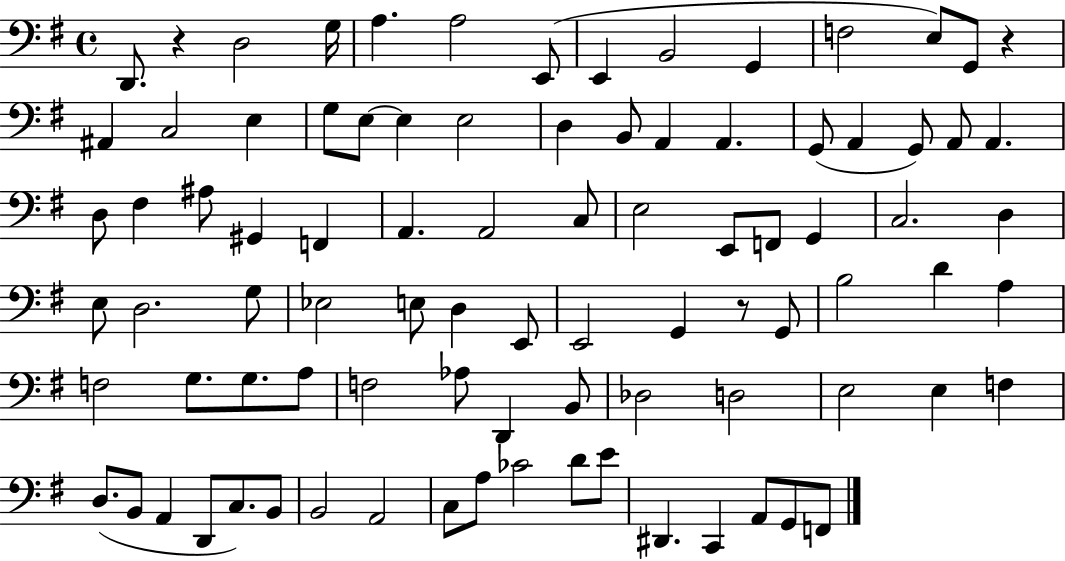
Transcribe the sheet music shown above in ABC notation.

X:1
T:
M:C
L:1/8
K:G clef=bass
D,,3/2 z2 D,4 G,/2 | A,3 A,4 (E,, | E,,2 B,,4 G,,2 | =F,4 E,) G,, z2 |
^A,,2 C,4 E,2 | G, E,- E,2 E,4 | D,2 B,, A,,2 A,,3 | (G,, A,,2 G,,) A,, A,,3 |
D, F,2 ^A, ^G,,2 =F,,2 | A,,3 A,,4 C, | E,4 E,, =F,, G,,2 | C,6 D,2 |
E, D,6 G, | _E,4 =E, D,2 =E,, | E,,4 G,,2 z G,, | B,4 D2 A,2 |
=F,4 G,3/2 G,3/2 A, | =F,4 _A, D,,2 B,, | _D,4 =D,4 | E,4 E,2 =F,2 |
(D,3/2 B,, A,,2 D,, C,3/2) B,, | B,,4 A,,4 | C, A, _C4 D E | ^D,,3 C,,2 A,, G,, =F,, |]